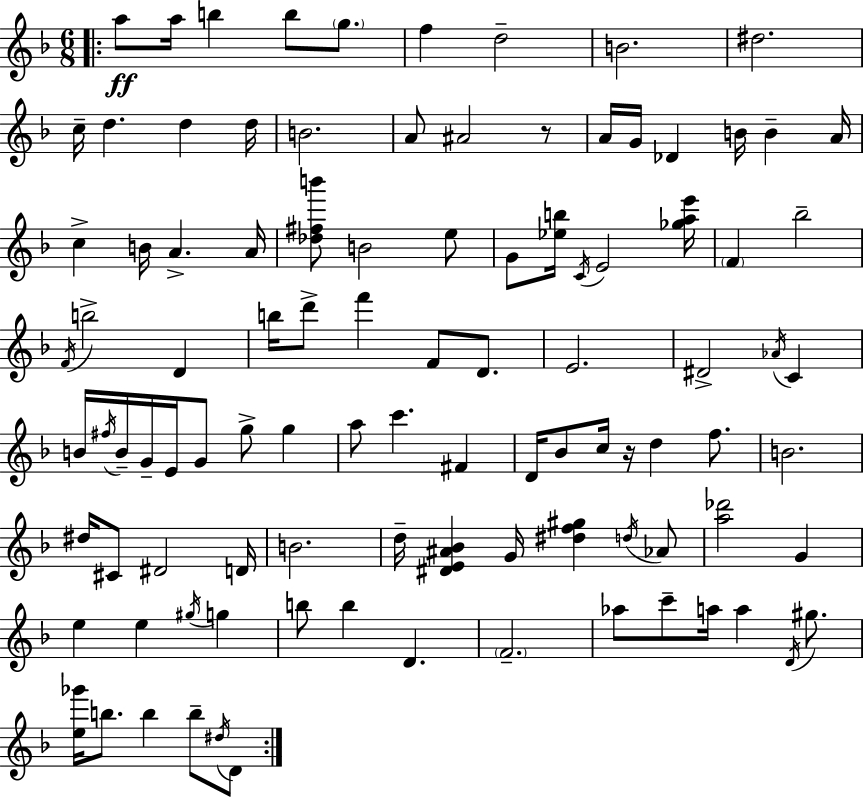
A5/e A5/s B5/q B5/e G5/e. F5/q D5/h B4/h. D#5/h. C5/s D5/q. D5/q D5/s B4/h. A4/e A#4/h R/e A4/s G4/s Db4/q B4/s B4/q A4/s C5/q B4/s A4/q. A4/s [Db5,F#5,B6]/e B4/h E5/e G4/e [Eb5,B5]/s {C4/s} E4/h [Gb5,A5,E6]/s F4/q Bb5/h {F4/s} B5/h D4/q B5/s D6/e F6/q F4/e D4/e. E4/h. D#4/h {Ab4/s} C4/q B4/s {F#5/s} B4/s G4/s E4/s G4/e G5/e G5/q A5/e C6/q. F#4/q D4/s Bb4/e C5/s R/s D5/q F5/e. B4/h. D#5/s C#4/e D#4/h D4/s B4/h. D5/s [D#4,E4,A#4,Bb4]/q G4/s [D#5,F5,G#5]/q {D5/s} Ab4/e [A5,Db6]/h G4/q E5/q E5/q {G#5/s} G5/q B5/e B5/q D4/q. F4/h. Ab5/e C6/e A5/s A5/q {D4/s} G#5/e. [E5,Gb6]/s B5/e. B5/q B5/e {D#5/s} D4/e